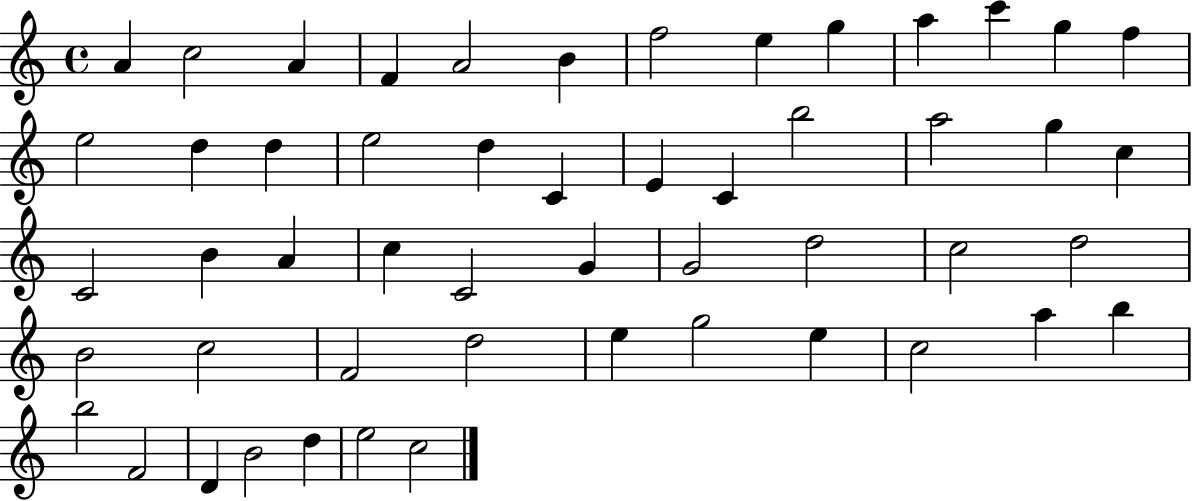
{
  \clef treble
  \time 4/4
  \defaultTimeSignature
  \key c \major
  a'4 c''2 a'4 | f'4 a'2 b'4 | f''2 e''4 g''4 | a''4 c'''4 g''4 f''4 | \break e''2 d''4 d''4 | e''2 d''4 c'4 | e'4 c'4 b''2 | a''2 g''4 c''4 | \break c'2 b'4 a'4 | c''4 c'2 g'4 | g'2 d''2 | c''2 d''2 | \break b'2 c''2 | f'2 d''2 | e''4 g''2 e''4 | c''2 a''4 b''4 | \break b''2 f'2 | d'4 b'2 d''4 | e''2 c''2 | \bar "|."
}